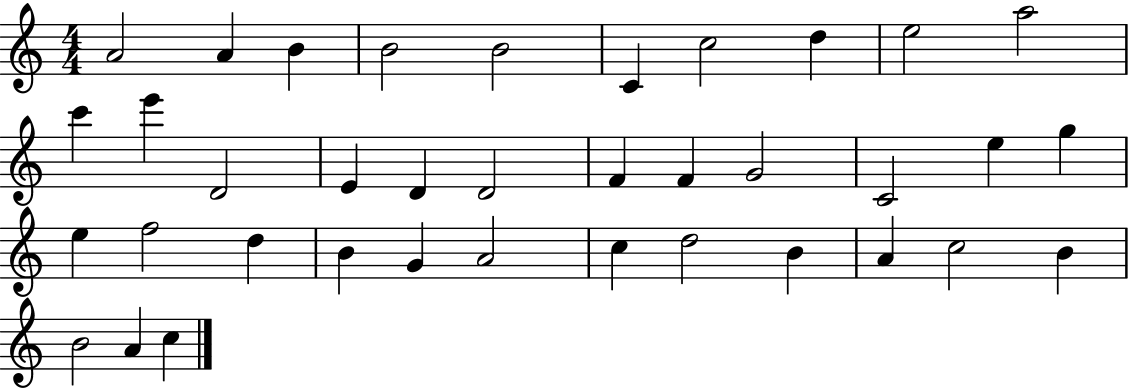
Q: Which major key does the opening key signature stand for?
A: C major